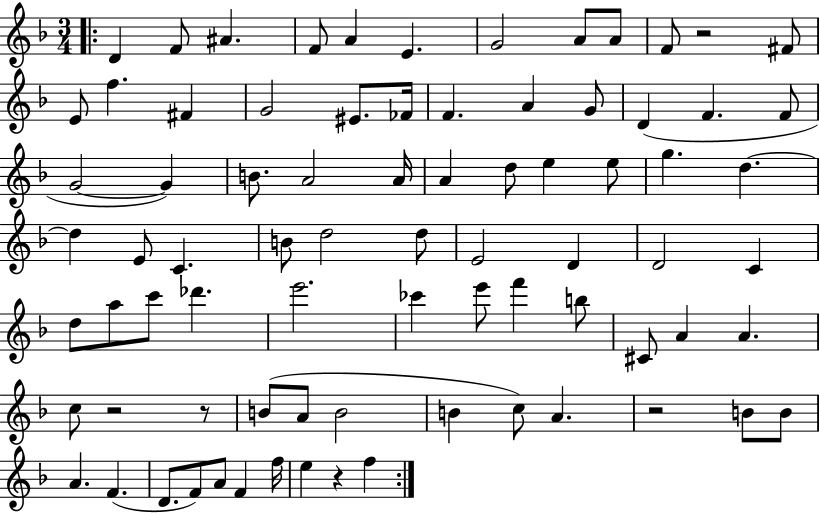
D4/q F4/e A#4/q. F4/e A4/q E4/q. G4/h A4/e A4/e F4/e R/h F#4/e E4/e F5/q. F#4/q G4/h E#4/e. Fb4/s F4/q. A4/q G4/e D4/q F4/q. F4/e G4/h G4/q B4/e. A4/h A4/s A4/q D5/e E5/q E5/e G5/q. D5/q. D5/q E4/e C4/q. B4/e D5/h D5/e E4/h D4/q D4/h C4/q D5/e A5/e C6/e Db6/q. E6/h. Cb6/q E6/e F6/q B5/e C#4/e A4/q A4/q. C5/e R/h R/e B4/e A4/e B4/h B4/q C5/e A4/q. R/h B4/e B4/e A4/q. F4/q. D4/e. F4/e A4/e F4/q F5/s E5/q R/q F5/q